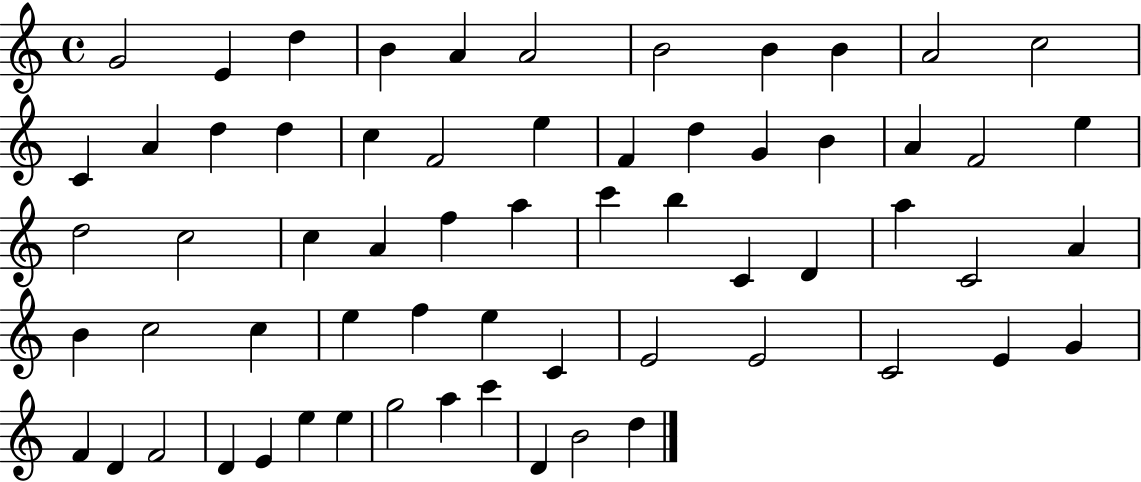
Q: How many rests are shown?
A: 0